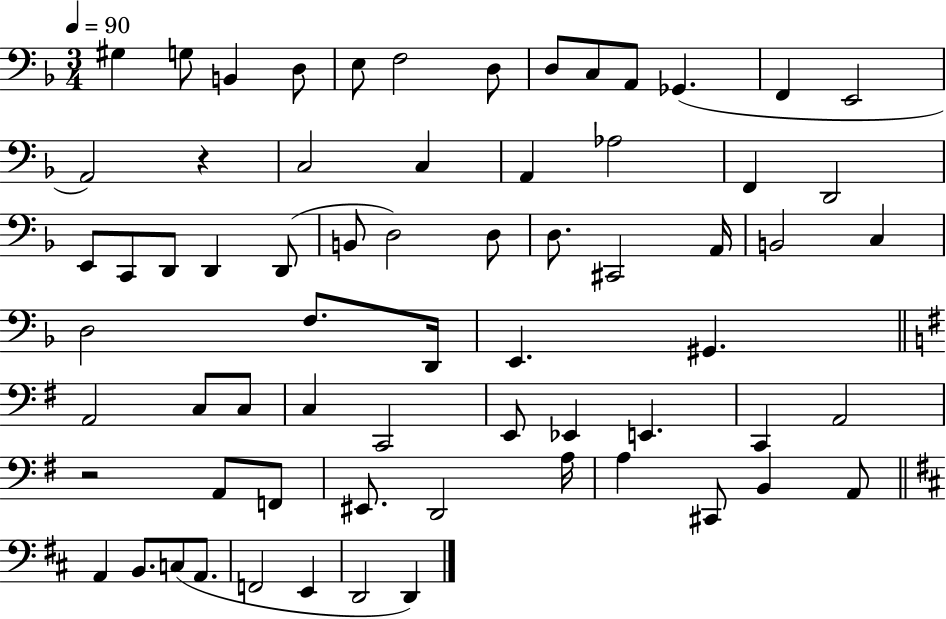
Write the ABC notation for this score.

X:1
T:
M:3/4
L:1/8
Q:1/4=90
K:F clef=bass
^G,2 =G, =B,,2 D, | E, F,4 D, | D, C, A,, (_G,,3 | F,,2 E,,4 |
A,,4) z2 | C,4 C,2 | A,,2 _A,4 | F,,2 D,,4 |
E,, C,, D,, D,,2 (D,, | =B,, D,4) D, | D,3/2 ^C,,4 A,,/2 | =B,,4 C,2 |
D,4 F,3/2 D,,/2 | E,,3 ^G,,3 ||
K:G clef=bass
A,,4 C, C, | C,2 C,,4 | E,, _E,,2 =E,,3 | C,,2 A,,4 |
z4 A,, =F,, | ^E,,3/2 D,,4 A,/2 | A,2 ^C,, B,,2 A,, ||
K:D clef=bass
A,,2 B,,3/2 (=C, A,,3/2 | =F,,4 E,,2 | D,,4 D,,2) |]